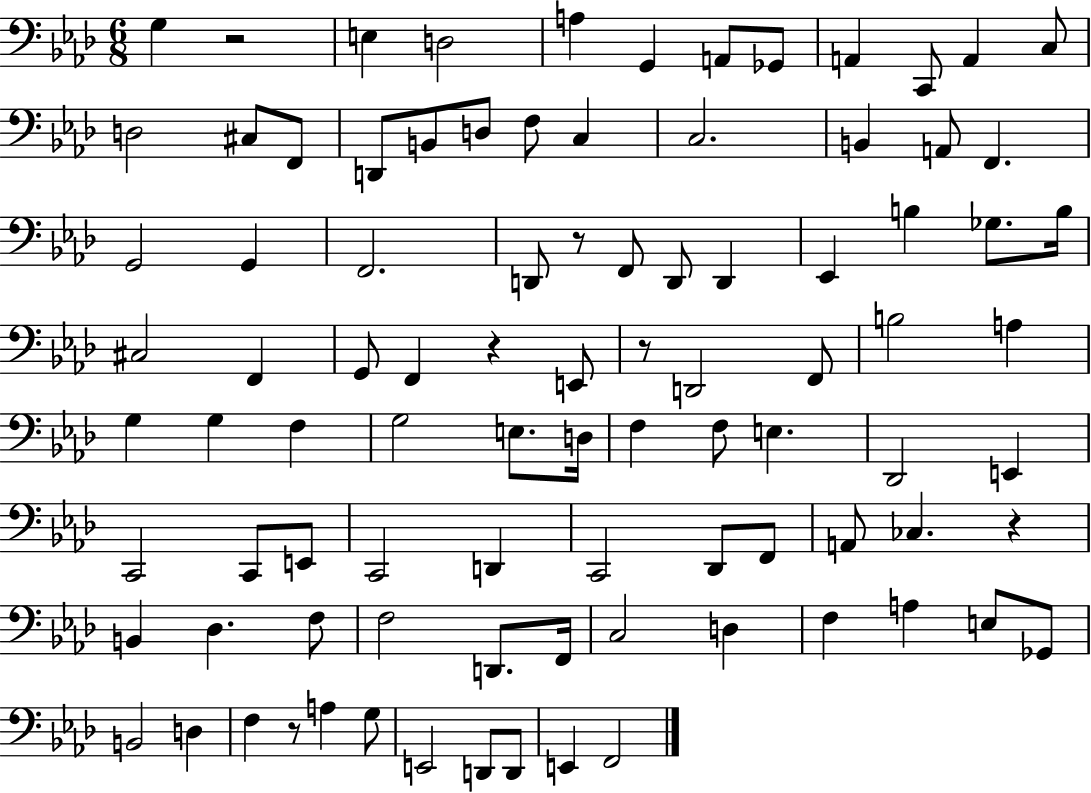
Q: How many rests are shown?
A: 6